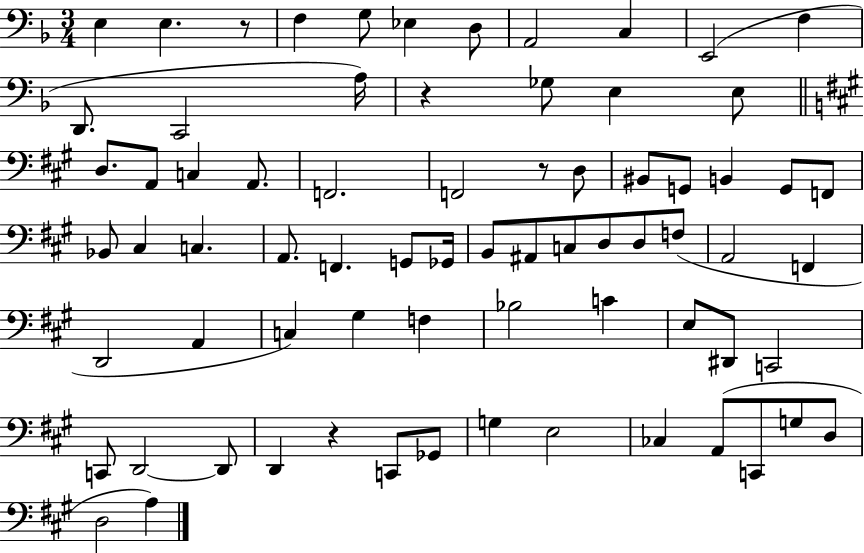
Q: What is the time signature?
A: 3/4